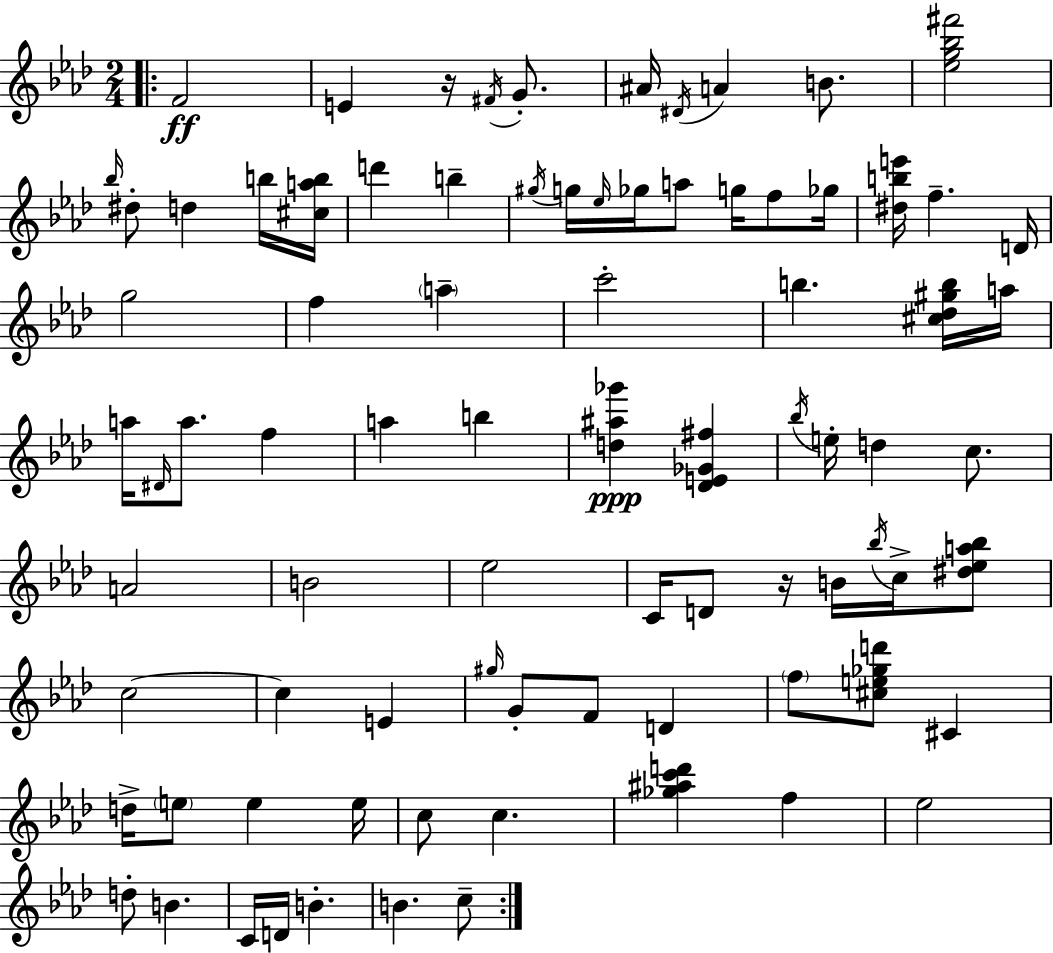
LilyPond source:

{
  \clef treble
  \numericTimeSignature
  \time 2/4
  \key f \minor
  \repeat volta 2 { \bar ".|:" f'2\ff | e'4 r16 \acciaccatura { fis'16 } g'8.-. | ais'16 \acciaccatura { dis'16 } a'4 b'8. | <ees'' g'' bes'' fis'''>2 | \break \grace { bes''16 } dis''8-. d''4 b''16 <cis'' a'' b''>16 | d'''4 b''4-- | \acciaccatura { gis''16 } g''16 \grace { ees''16 } ges''16 a''8 g''16 f''8 ges''16 | <dis'' b'' e'''>16 f''4.-- d'16 | \break g''2 | f''4 \parenthesize a''4-- | c'''2-. | b''4. <cis'' des'' gis'' b''>16 a''16 | \break a''16 \grace { dis'16 } a''8. f''4 | a''4 b''4 | <d'' ais'' ges'''>4\ppp <des' e' ges' fis''>4 | \acciaccatura { bes''16 } e''16-. d''4 c''8. | \break a'2 | b'2 | ees''2 | c'16 d'8 r16 b'16 \acciaccatura { bes''16 } c''16-> <dis'' ees'' a'' bes''>8 | \break c''2~ | c''4 e'4 | \grace { gis''16 } g'8-. f'8 d'4 | \parenthesize f''8 <cis'' e'' ges'' d'''>8 cis'4 | \break d''16-> \parenthesize e''8 e''4 e''16 | c''8 c''4. | <ges'' ais'' c''' d'''>4 f''4 | ees''2 | \break d''8-. b'4. | c'16 d'16 b'4.-. | b'4. c''8-- | }
}